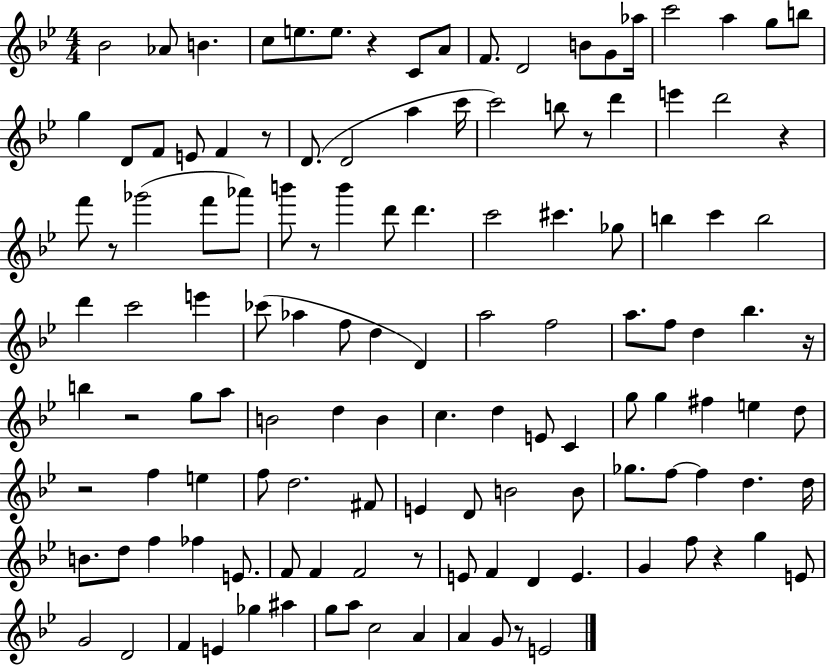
{
  \clef treble
  \numericTimeSignature
  \time 4/4
  \key bes \major
  bes'2 aes'8 b'4. | c''8 e''8. e''8. r4 c'8 a'8 | f'8. d'2 b'8 g'8 aes''16 | c'''2 a''4 g''8 b''8 | \break g''4 d'8 f'8 e'8 f'4 r8 | d'8.( d'2 a''4 c'''16 | c'''2) b''8 r8 d'''4 | e'''4 d'''2 r4 | \break f'''8 r8 ges'''2( f'''8 aes'''8) | b'''8 r8 b'''4 d'''8 d'''4. | c'''2 cis'''4. ges''8 | b''4 c'''4 b''2 | \break d'''4 c'''2 e'''4 | ces'''8( aes''4 f''8 d''4 d'4) | a''2 f''2 | a''8. f''8 d''4 bes''4. r16 | \break b''4 r2 g''8 a''8 | b'2 d''4 b'4 | c''4. d''4 e'8 c'4 | g''8 g''4 fis''4 e''4 d''8 | \break r2 f''4 e''4 | f''8 d''2. fis'8 | e'4 d'8 b'2 b'8 | ges''8. f''8~ f''4 d''4. d''16 | \break b'8. d''8 f''4 fes''4 e'8. | f'8 f'4 f'2 r8 | e'8 f'4 d'4 e'4. | g'4 f''8 r4 g''4 e'8 | \break g'2 d'2 | f'4 e'4 ges''4 ais''4 | g''8 a''8 c''2 a'4 | a'4 g'8 r8 e'2 | \break \bar "|."
}